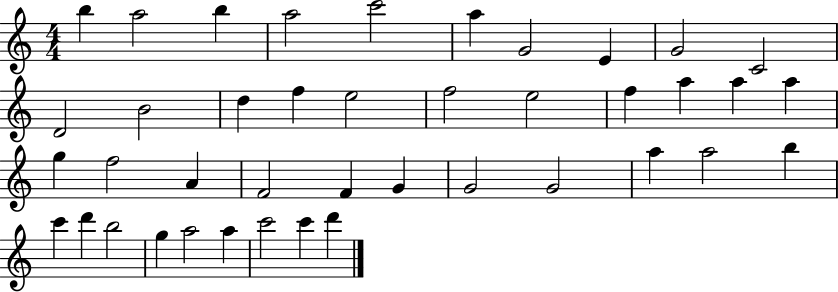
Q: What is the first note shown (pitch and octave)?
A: B5